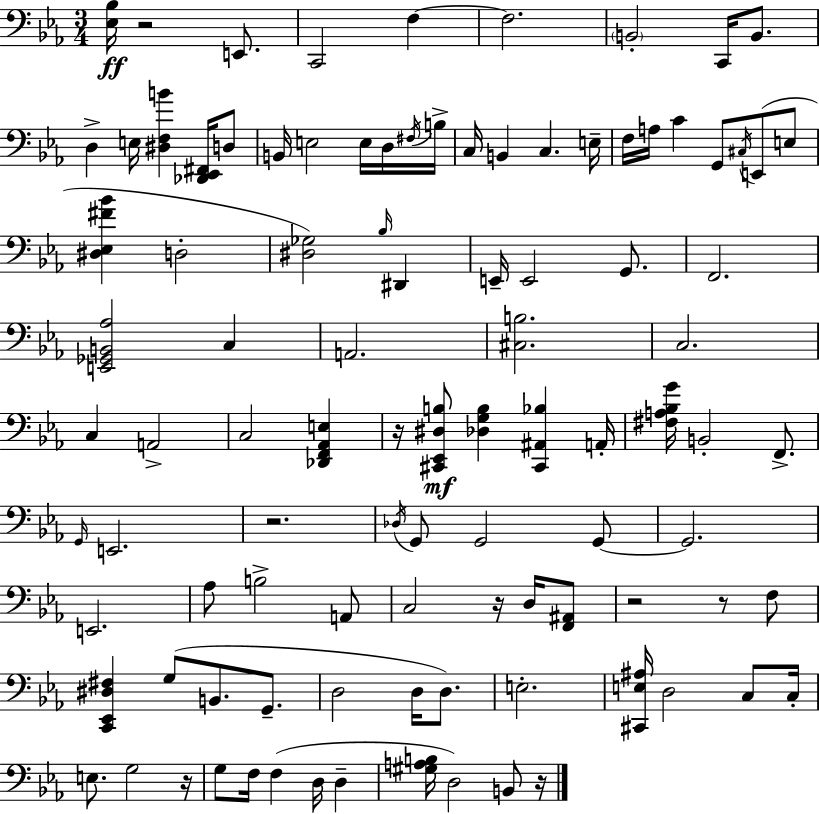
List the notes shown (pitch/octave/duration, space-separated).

[Eb3,Bb3]/s R/h E2/e. C2/h F3/q F3/h. B2/h C2/s B2/e. D3/q E3/s [D#3,F3,B4]/q [Db2,Eb2,F#2]/s D3/e B2/s E3/h E3/s D3/s {F#3/s} B3/s C3/s B2/q C3/q. E3/s F3/s A3/s C4/q G2/e {C#3/s} E2/e E3/e [D#3,Eb3,F#4,Bb4]/q D3/h [D#3,Gb3]/h {Bb3/s} D#2/q E2/s E2/h G2/e. F2/h. [E2,Gb2,B2,Ab3]/h C3/q A2/h. [C#3,B3]/h. C3/h. C3/q A2/h C3/h [Db2,F2,Ab2,E3]/q R/s [C#2,Eb2,D#3,B3]/e [Db3,G3,B3]/q [C#2,A#2,Bb3]/q A2/s [F#3,A3,Bb3,G4]/s B2/h F2/e. {G2/s} E2/h. R/h. {Db3/s} G2/e G2/h G2/e G2/h. E2/h. Ab3/e B3/h A2/e C3/h R/s D3/s [F2,A#2]/e R/h R/e F3/e [C2,Eb2,D#3,F#3]/q G3/e B2/e. G2/e. D3/h D3/s D3/e. E3/h. [C#2,E3,A#3]/s D3/h C3/e C3/s E3/e. G3/h R/s G3/e F3/s F3/q D3/s D3/q [G#3,A3,B3]/s D3/h B2/e R/s